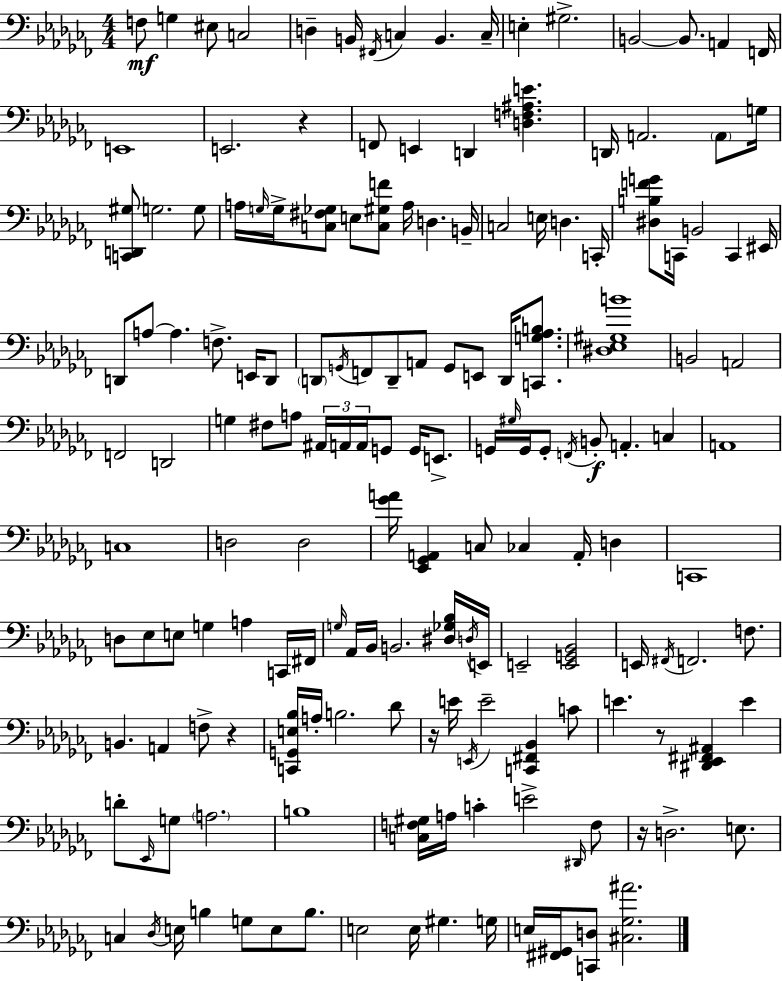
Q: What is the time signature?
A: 4/4